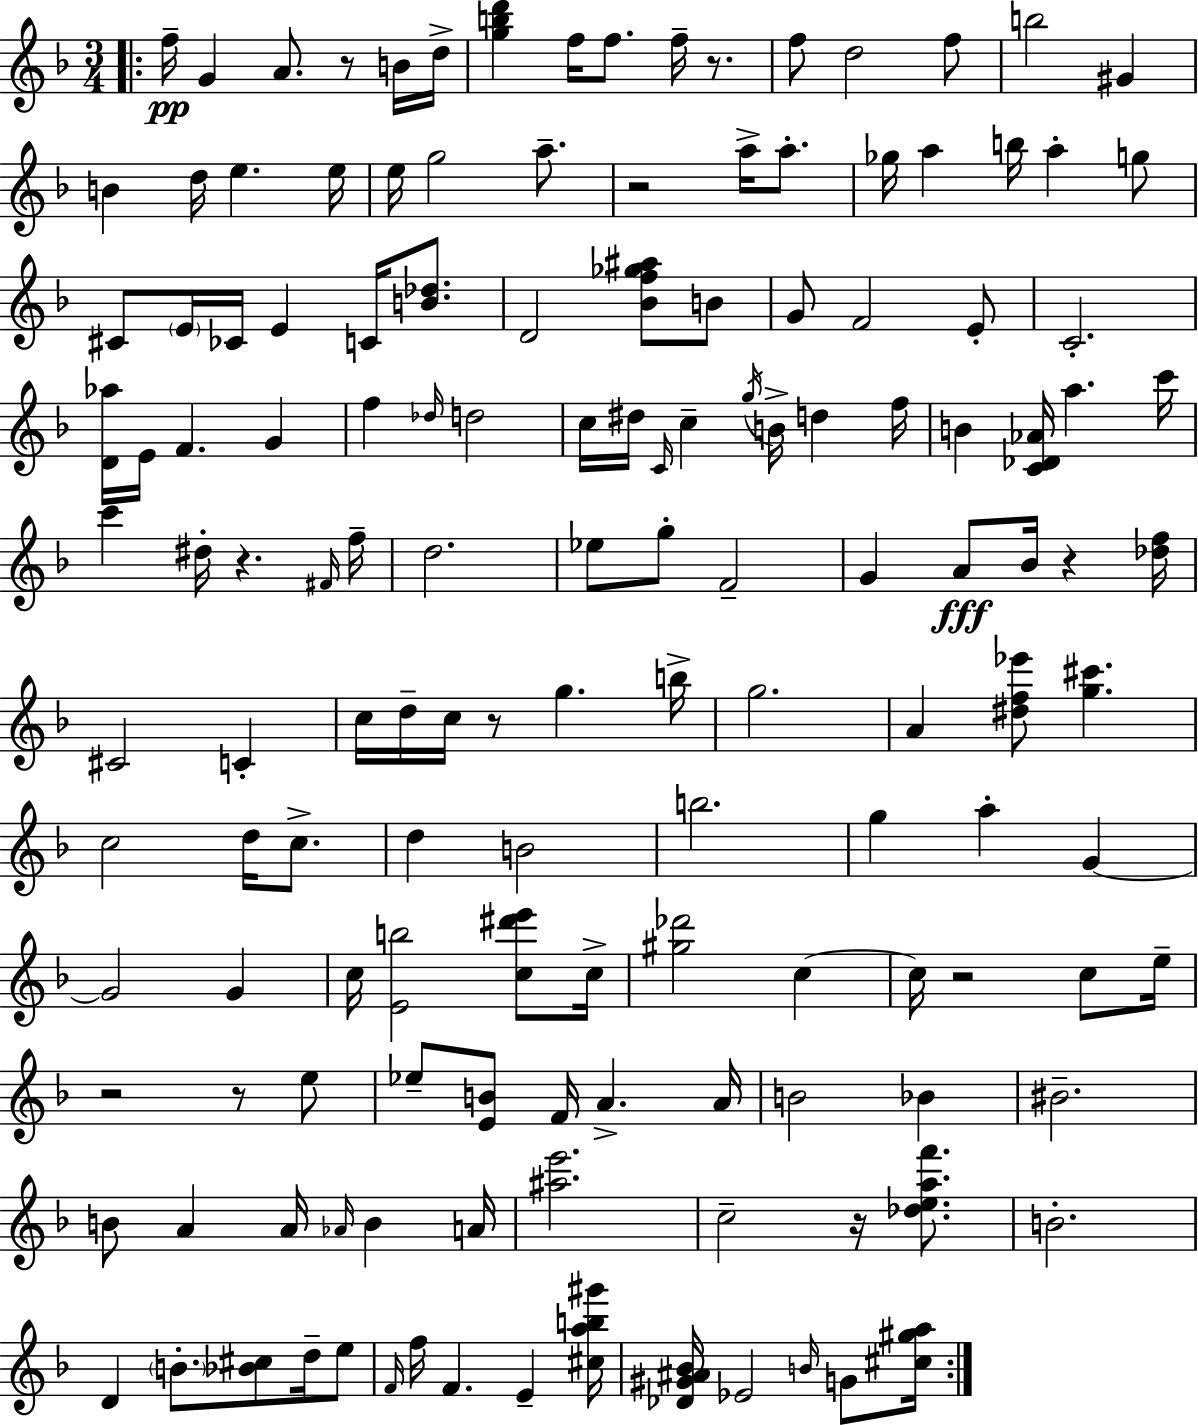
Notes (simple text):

F5/s G4/q A4/e. R/e B4/s D5/s [G5,B5,D6]/q F5/s F5/e. F5/s R/e. F5/e D5/h F5/e B5/h G#4/q B4/q D5/s E5/q. E5/s E5/s G5/h A5/e. R/h A5/s A5/e. Gb5/s A5/q B5/s A5/q G5/e C#4/e E4/s Cb4/s E4/q C4/s [B4,Db5]/e. D4/h [Bb4,F5,Gb5,A#5]/e B4/e G4/e F4/h E4/e C4/h. [D4,Ab5]/s E4/s F4/q. G4/q F5/q {Db5/s} D5/h C5/s D#5/s {C4/s} C5/q {G5/s} B4/s D5/q F5/s B4/q [C4,Db4,Ab4]/s A5/q. C6/s C6/q D#5/s R/q. {F#4/s} F5/s D5/h. Eb5/e G5/e F4/h G4/q A4/e Bb4/s R/q [Db5,F5]/s C#4/h C4/q C5/s D5/s C5/s R/e G5/q. B5/s G5/h. A4/q [D#5,F5,Eb6]/e [G5,C#6]/q. C5/h D5/s C5/e. D5/q B4/h B5/h. G5/q A5/q G4/q G4/h G4/q C5/s [E4,B5]/h [C5,D#6,E6]/e C5/s [G#5,Db6]/h C5/q C5/s R/h C5/e E5/s R/h R/e E5/e Eb5/e [E4,B4]/e F4/s A4/q. A4/s B4/h Bb4/q B#4/h. B4/e A4/q A4/s {Ab4/s} B4/q A4/s [A#5,E6]/h. C5/h R/s [Db5,E5,A5,F6]/e. B4/h. D4/q B4/e. [Bb4,C#5]/e D5/s E5/e {F4/s} F5/s F4/q. E4/q [C#5,A5,B5,G#6]/s [Db4,G#4,A#4,Bb4]/s Eb4/h {B4/s} G4/e [C#5,G#5,A5]/s